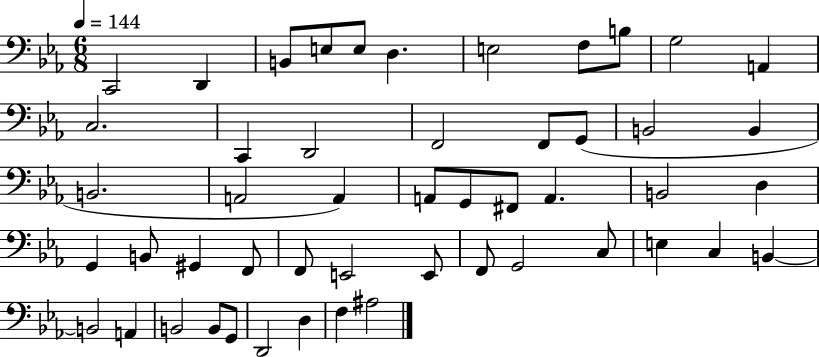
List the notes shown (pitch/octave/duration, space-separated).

C2/h D2/q B2/e E3/e E3/e D3/q. E3/h F3/e B3/e G3/h A2/q C3/h. C2/q D2/h F2/h F2/e G2/e B2/h B2/q B2/h. A2/h A2/q A2/e G2/e F#2/e A2/q. B2/h D3/q G2/q B2/e G#2/q F2/e F2/e E2/h E2/e F2/e G2/h C3/e E3/q C3/q B2/q B2/h A2/q B2/h B2/e G2/e D2/h D3/q F3/q A#3/h